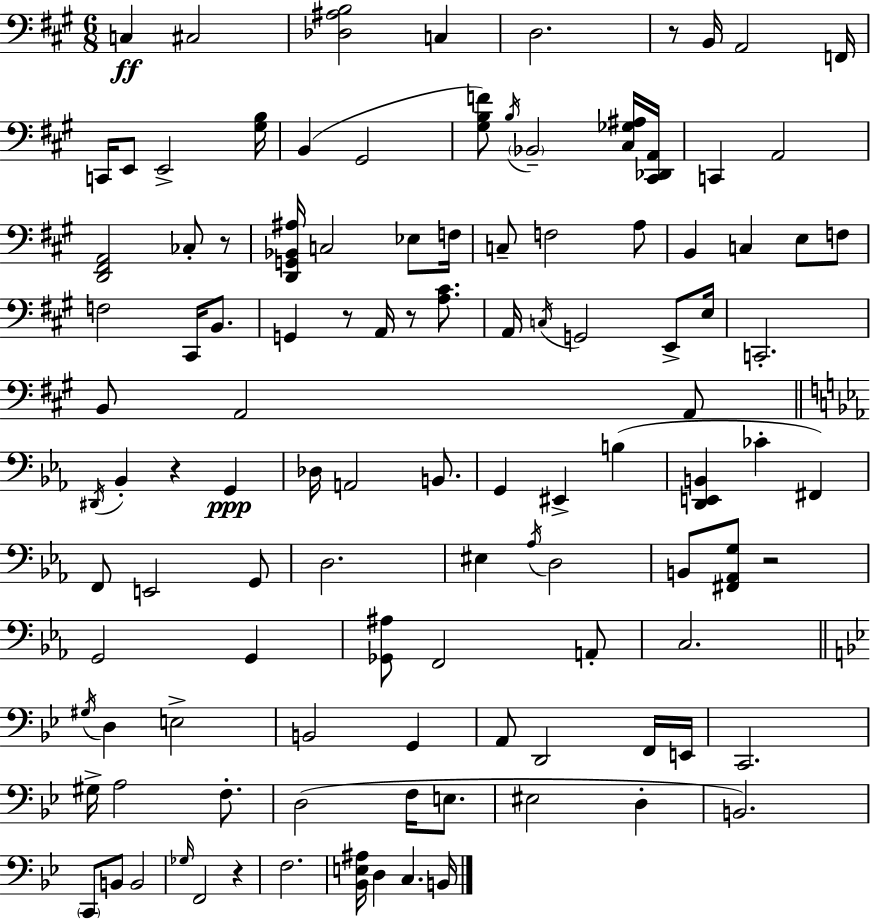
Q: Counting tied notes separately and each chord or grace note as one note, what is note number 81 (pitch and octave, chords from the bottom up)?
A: G2